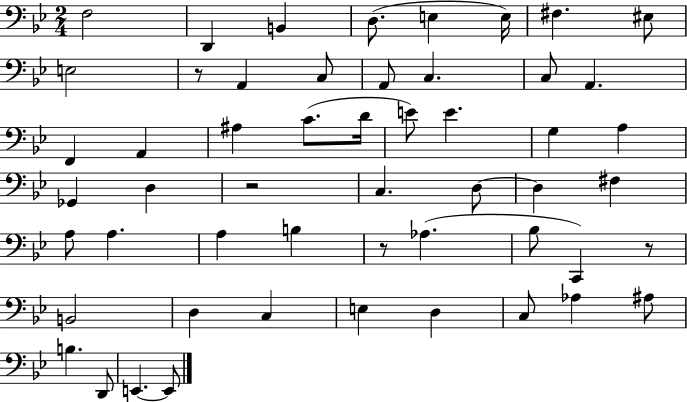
{
  \clef bass
  \numericTimeSignature
  \time 2/4
  \key bes \major
  f2 | d,4 b,4 | d8.( e4 e16) | fis4. eis8 | \break e2 | r8 a,4 c8 | a,8 c4. | c8 a,4. | \break f,4 a,4 | ais4 c'8.( d'16 | e'8) e'4. | g4 a4 | \break ges,4 d4 | r2 | c4. d8~ | d4 fis4 | \break a8 a4. | a4 b4 | r8 aes4.( | bes8 c,4) r8 | \break b,2 | d4 c4 | e4 d4 | c8 aes4 ais8 | \break b4. d,8 | e,4.~ e,8 | \bar "|."
}